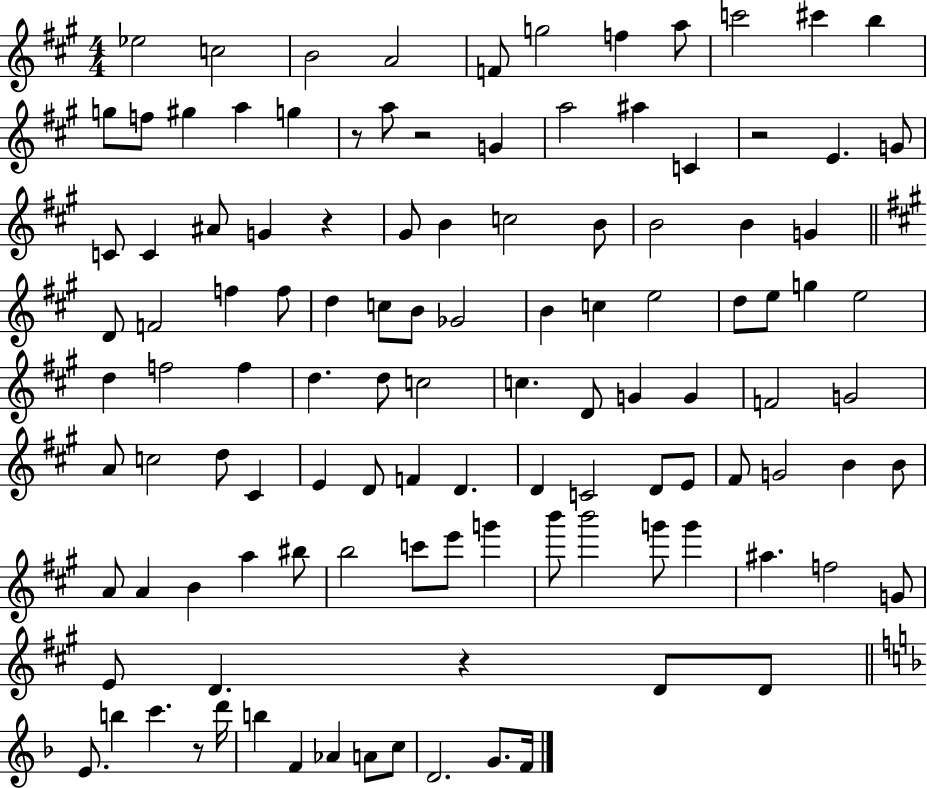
X:1
T:
M:4/4
L:1/8
K:A
_e4 =c4 | B4 A4 | =F =g4 =f2 a | =c'4 ^c'2 b2 |
=g =f ^g2 a2 =g2 | z a z4 =G2 | a4 ^a2 =C2 | z4 E3 =G |
=C =C2 ^A =G2 z2 | G B2 =c4 B | B4 B2 =G2 ||
K:A
D =F4 =f2 =f | d2 =c B _G4 | B2 =c2 e4 | d e =g2 e4 |
d2 =f4 =f2 | d3 d =c4 | =c3 D =G2 =G2 | =F4 =G4 |
A =c4 d ^C2 | E2 D =F2 D3 | D2 =C4 D E | F =G4 B2 B |
A A2 B2 a2 ^b | b4 =c' e' =g'2 | b' b'4 =g' =g'2 | ^a3 =f4 =G |
E D3 z2 D D ||
K:F
E3/2 =b2 c'3 z d'/2 | =b2 F2 _A2 =A c | D6 G3/2 F/2 |]